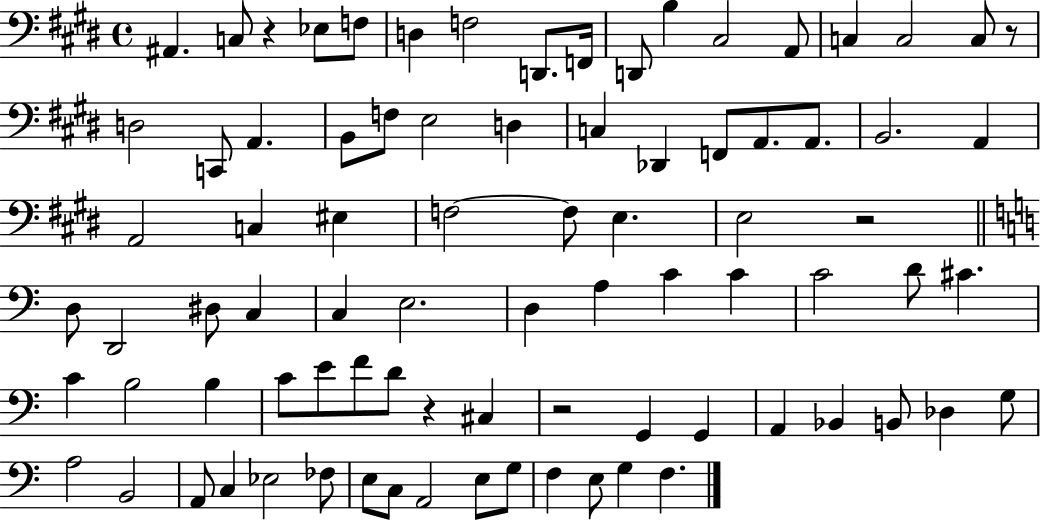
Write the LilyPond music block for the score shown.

{
  \clef bass
  \time 4/4
  \defaultTimeSignature
  \key e \major
  ais,4. c8 r4 ees8 f8 | d4 f2 d,8. f,16 | d,8 b4 cis2 a,8 | c4 c2 c8 r8 | \break d2 c,8 a,4. | b,8 f8 e2 d4 | c4 des,4 f,8 a,8. a,8. | b,2. a,4 | \break a,2 c4 eis4 | f2~ f8 e4. | e2 r2 | \bar "||" \break \key a \minor d8 d,2 dis8 c4 | c4 e2. | d4 a4 c'4 c'4 | c'2 d'8 cis'4. | \break c'4 b2 b4 | c'8 e'8 f'8 d'8 r4 cis4 | r2 g,4 g,4 | a,4 bes,4 b,8 des4 g8 | \break a2 b,2 | a,8 c4 ees2 fes8 | e8 c8 a,2 e8 g8 | f4 e8 g4 f4. | \break \bar "|."
}